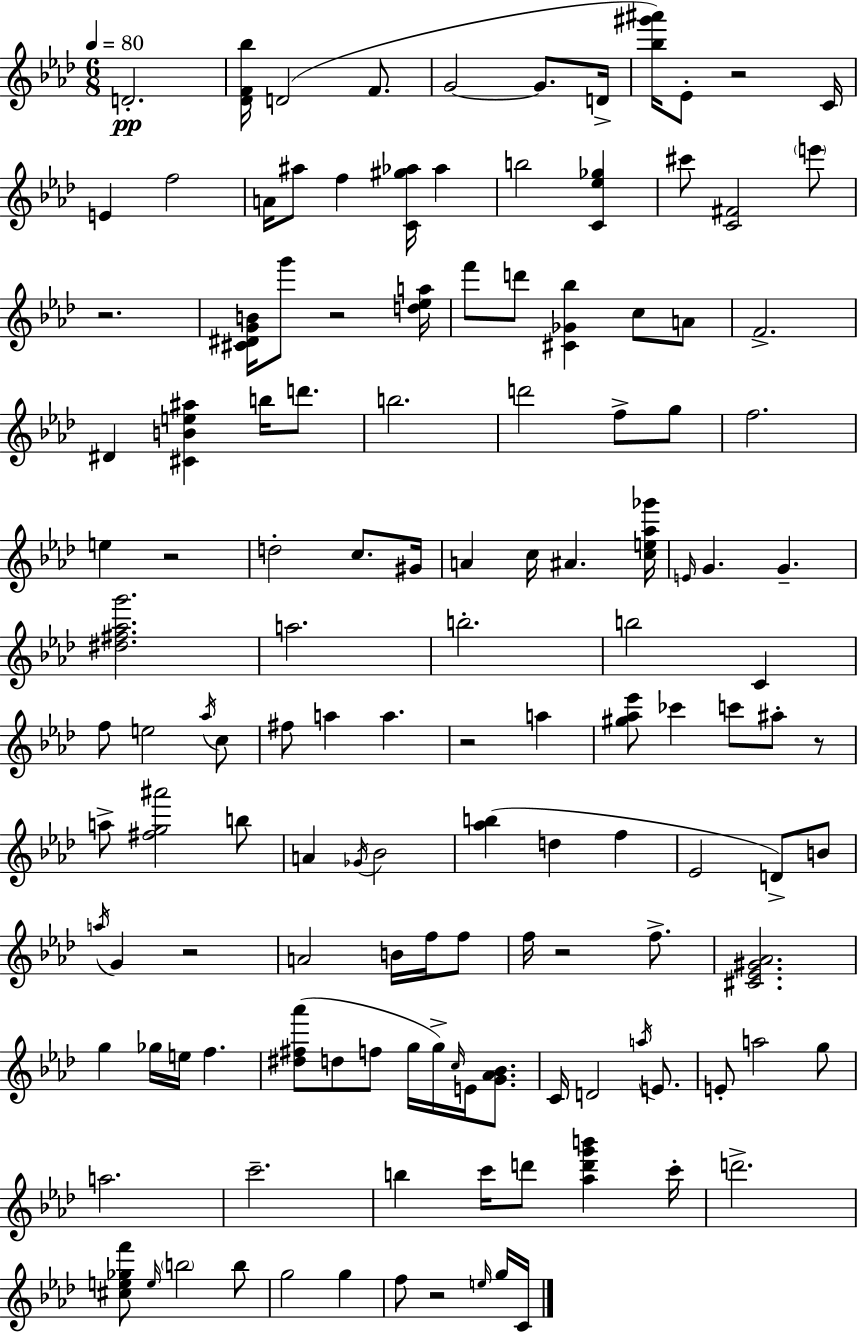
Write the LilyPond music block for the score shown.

{
  \clef treble
  \numericTimeSignature
  \time 6/8
  \key aes \major
  \tempo 4 = 80
  d'2.-.\pp | <des' f' bes''>16 d'2( f'8. | g'2~ g'8. d'16-> | <bes'' gis''' ais'''>16) ees'8-. r2 c'16 | \break e'4 f''2 | a'16 ais''8 f''4 <c' gis'' aes''>16 aes''4 | b''2 <c' ees'' ges''>4 | cis'''8 <c' fis'>2 \parenthesize e'''8 | \break r2. | <cis' dis' g' b'>16 g'''8 r2 <d'' ees'' a''>16 | f'''8 d'''8 <cis' ges' bes''>4 c''8 a'8 | f'2.-> | \break dis'4 <cis' b' e'' ais''>4 b''16 d'''8. | b''2. | d'''2 f''8-> g''8 | f''2. | \break e''4 r2 | d''2-. c''8. gis'16 | a'4 c''16 ais'4. <c'' e'' aes'' ges'''>16 | \grace { e'16 } g'4. g'4.-- | \break <dis'' fis'' aes'' g'''>2. | a''2. | b''2.-. | b''2 c'4 | \break f''8 e''2 \acciaccatura { aes''16 } c''8 | fis''8 a''4 a''4. | r2 a''4 | <gis'' aes'' ees'''>8 ces'''4 c'''8 ais''8-. r8 | \break a''8-> <fis'' g'' ais'''>2 b''8 | a'4 \acciaccatura { ges'16 } bes'2 | <aes'' b''>4( d''4 f''4 | ees'2 d'8->) b'8 | \break \acciaccatura { a''16 } g'4 r2 | a'2 b'16 f''16 f''8 | f''16 r2 f''8.-> | <cis' ees' gis' aes'>2. | \break g''4 ges''16 e''16 f''4. | <dis'' fis'' aes'''>8( d''8 f''8 g''16 g''16->) \grace { c''16 } e'16 <g' aes' bes'>8. | c'16 d'2 \acciaccatura { a''16 } e'8. | e'8-. a''2 g''8 | \break a''2. | c'''2.-- | b''4 c'''16 d'''8 <aes'' d''' g''' b'''>4 c'''16-. | d'''2.-> | \break <cis'' e'' ges'' f'''>8 \grace { e''16 } \parenthesize b''2 b''8 | g''2 g''4 | f''8 r2 \grace { e''16 } g''16 c'16 | \bar "|."
}